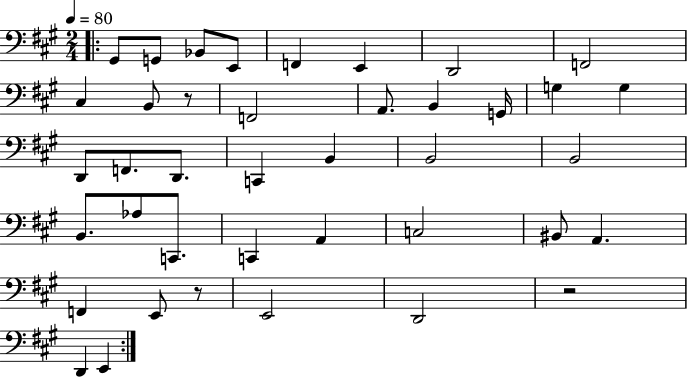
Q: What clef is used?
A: bass